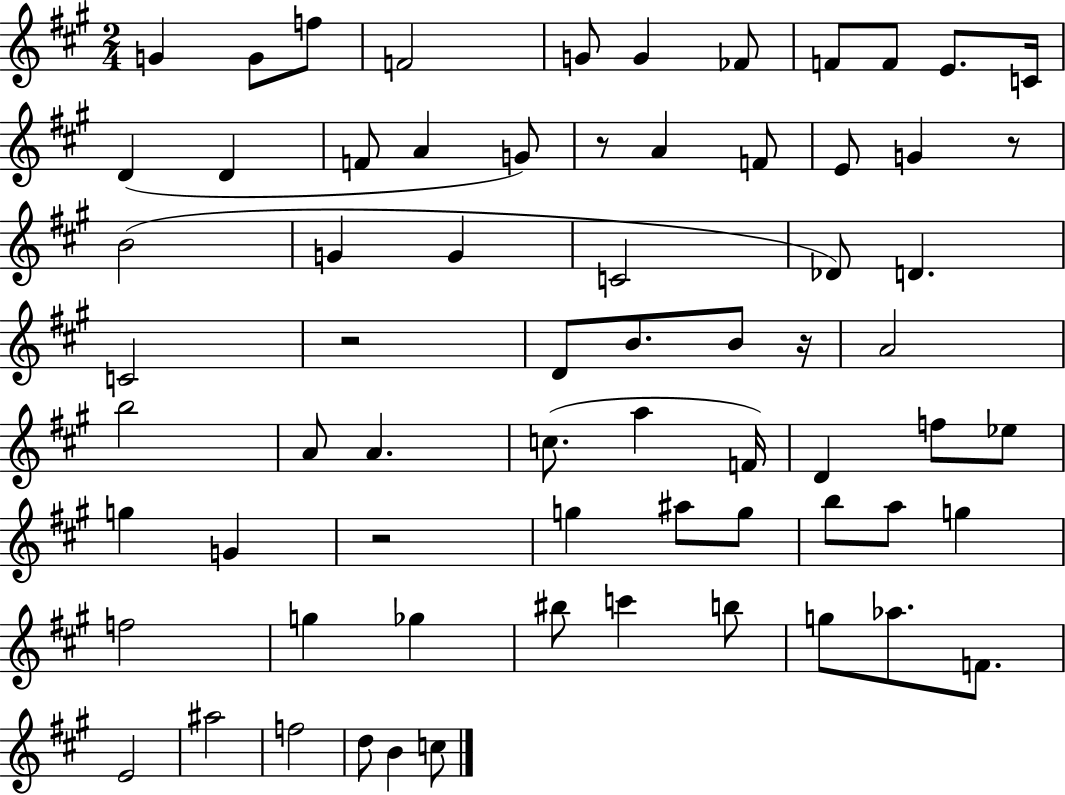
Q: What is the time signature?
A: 2/4